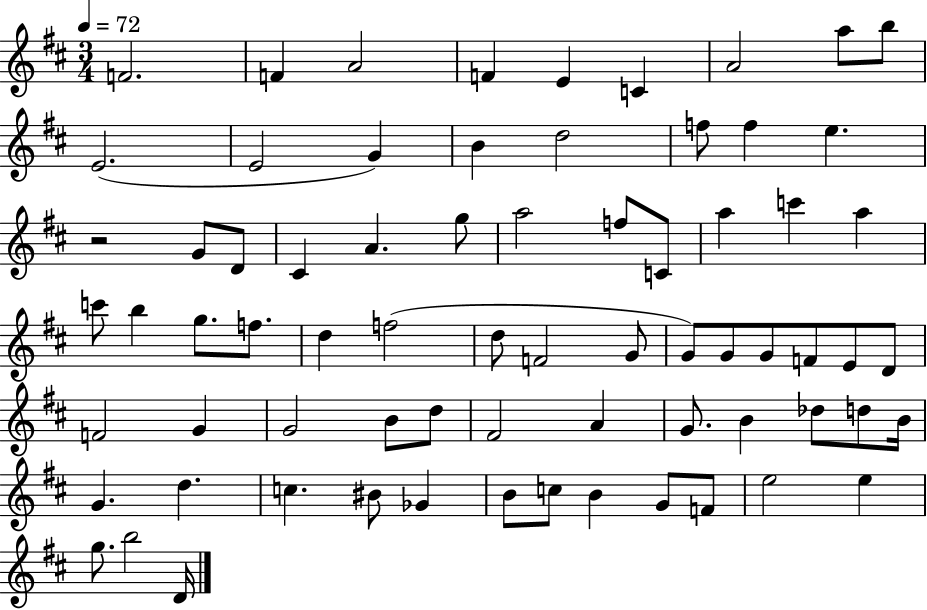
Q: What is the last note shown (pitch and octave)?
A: D4